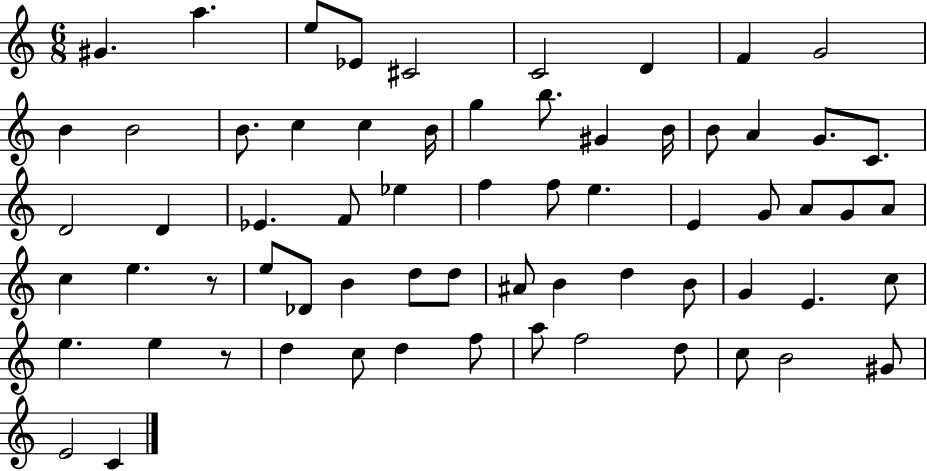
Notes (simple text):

G#4/q. A5/q. E5/e Eb4/e C#4/h C4/h D4/q F4/q G4/h B4/q B4/h B4/e. C5/q C5/q B4/s G5/q B5/e. G#4/q B4/s B4/e A4/q G4/e. C4/e. D4/h D4/q Eb4/q. F4/e Eb5/q F5/q F5/e E5/q. E4/q G4/e A4/e G4/e A4/e C5/q E5/q. R/e E5/e Db4/e B4/q D5/e D5/e A#4/e B4/q D5/q B4/e G4/q E4/q. C5/e E5/q. E5/q R/e D5/q C5/e D5/q F5/e A5/e F5/h D5/e C5/e B4/h G#4/e E4/h C4/q